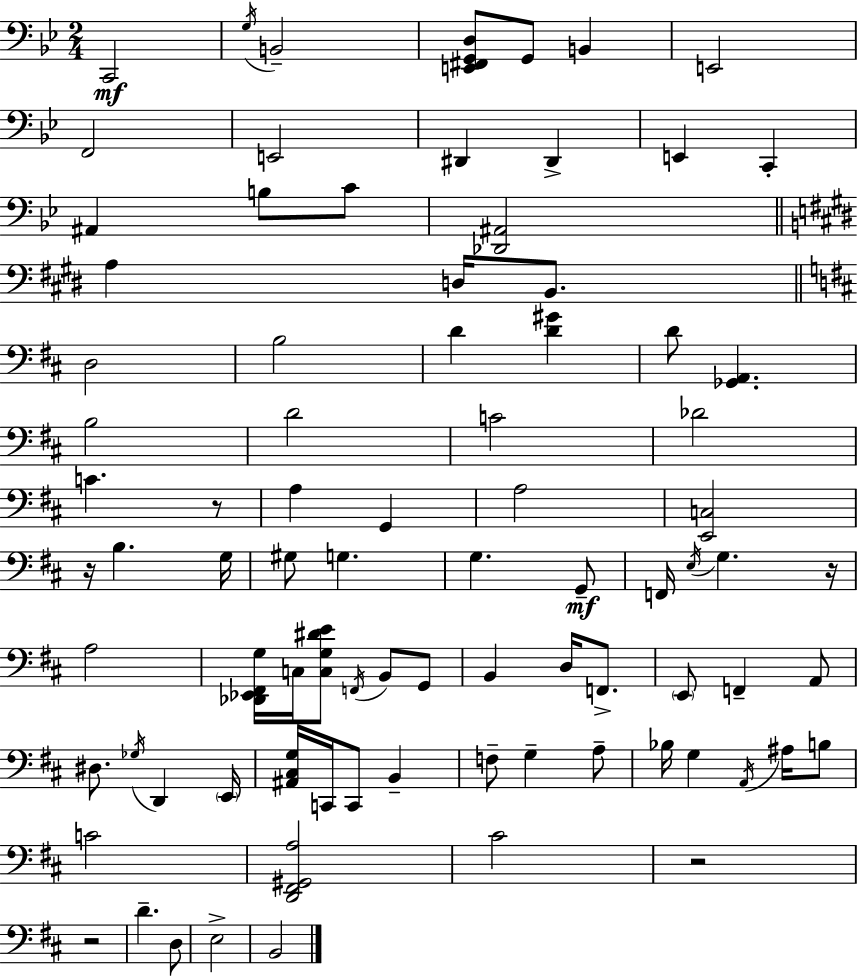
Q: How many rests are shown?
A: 5